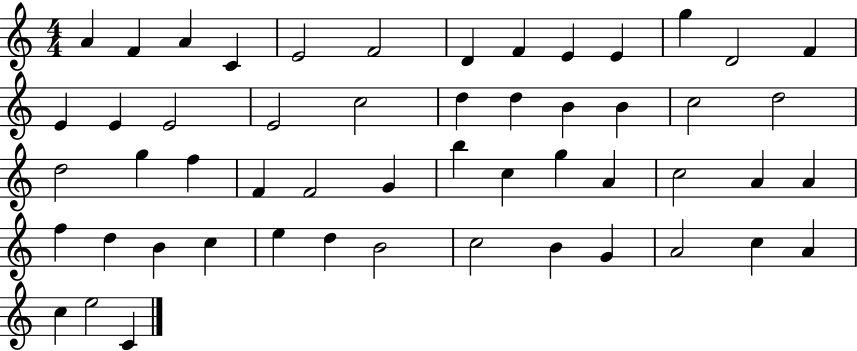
{
  \clef treble
  \numericTimeSignature
  \time 4/4
  \key c \major
  a'4 f'4 a'4 c'4 | e'2 f'2 | d'4 f'4 e'4 e'4 | g''4 d'2 f'4 | \break e'4 e'4 e'2 | e'2 c''2 | d''4 d''4 b'4 b'4 | c''2 d''2 | \break d''2 g''4 f''4 | f'4 f'2 g'4 | b''4 c''4 g''4 a'4 | c''2 a'4 a'4 | \break f''4 d''4 b'4 c''4 | e''4 d''4 b'2 | c''2 b'4 g'4 | a'2 c''4 a'4 | \break c''4 e''2 c'4 | \bar "|."
}